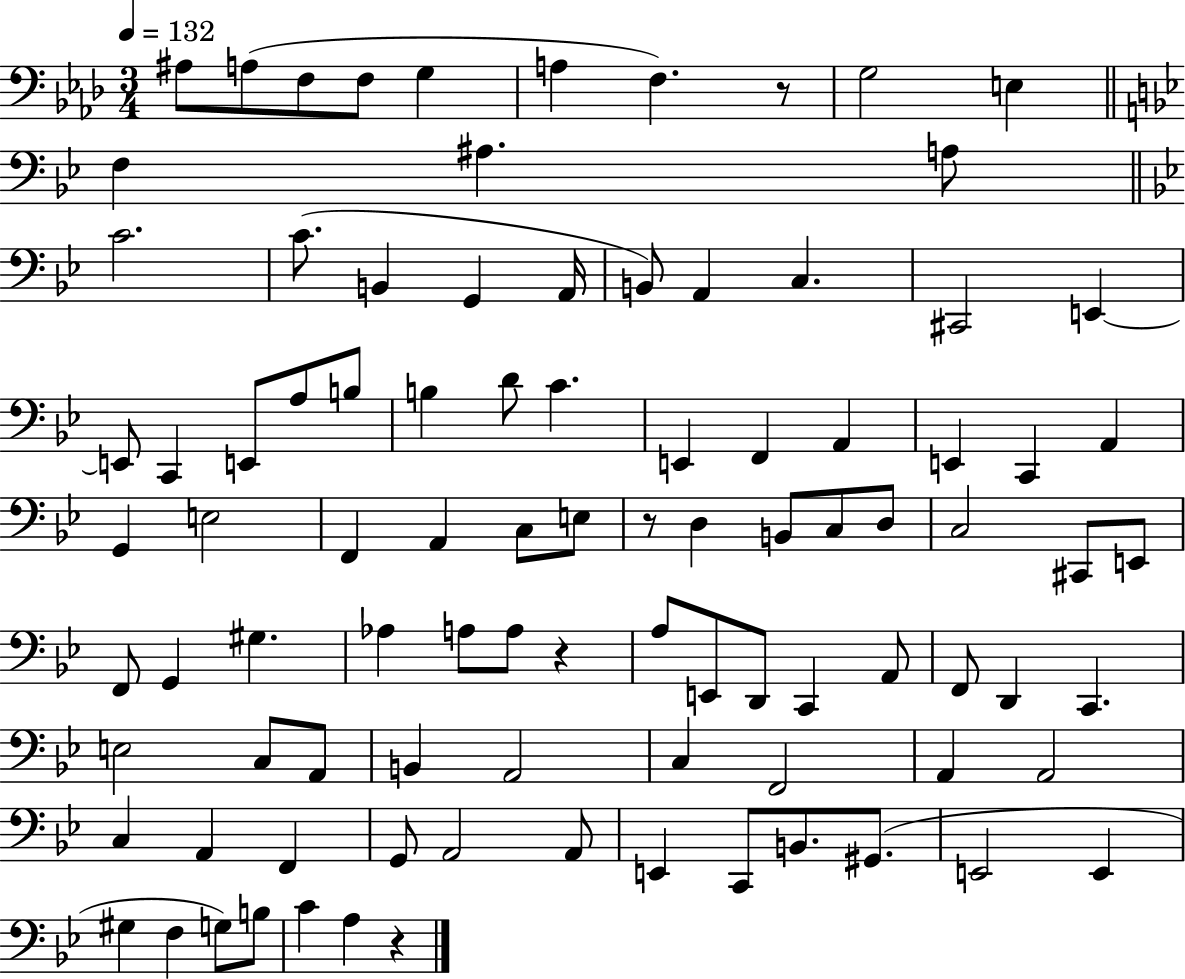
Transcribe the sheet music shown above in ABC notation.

X:1
T:
M:3/4
L:1/8
Q:1/4=132
K:Ab clef=bass
^A, (=A, F, F, G,2 | =A,2 F,3) z | G,4 =E,2 ||
K:Bb clef=bass
F,2 ^A,3 =A, ||
K:Bb clef=bass
C6 | (C3/2 =B,,2 G,,2 A,,/2 | =B,,) A,,2 C,3 | ^C,,4 =E,,2- |
=E,, C,,2 =E,, A, =B, | =B,2 D C3 | =E,,2 F,,2 A,,2 | =E,,2 C,,2 A,,2 |
G,,2 =E,4 | F,,2 A,,2 C, =E, | z D,2 =B,, C, D, | C,4 ^C,, =E,, |
F,, G,,2 ^G,3 | _A,2 =A, =A, z2 | A, =E,, D,, C,,2 A,, | F,, D,,2 C,,3 |
=E,4 C, A,, | =B,,2 A,,4 | C,2 F,,4 | A,,2 A,,4 |
C,2 A,,2 F,,2 | G,, A,,4 A,, | =E,,2 C,, =B,,3/2 (^G,,3/2 | =E,,4 =E,,2 |
^G,2 F,2 =G,) =B, | C2 A,2 z2 |]